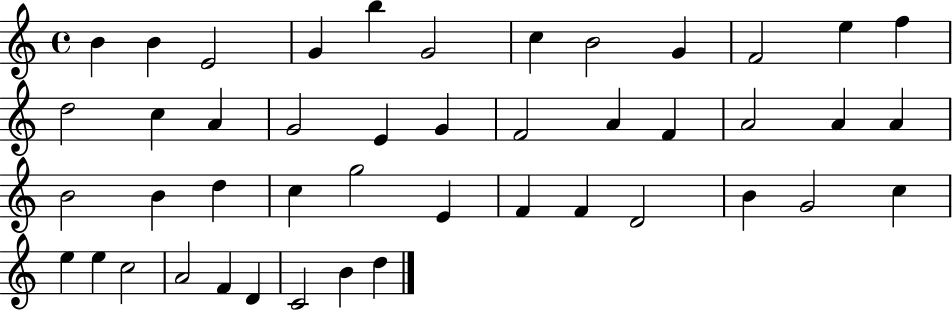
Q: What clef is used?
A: treble